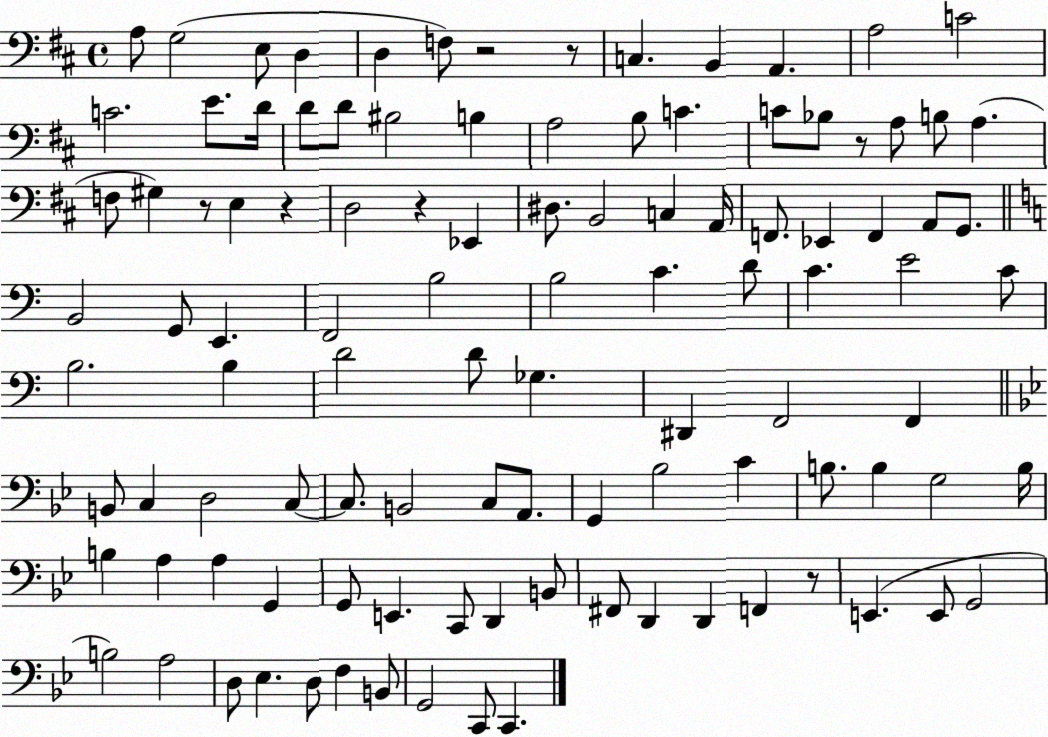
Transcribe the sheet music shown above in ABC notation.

X:1
T:
M:C
L:1/8
K:D clef=bass
A, (G,4 E, D,2 | D,2 =F,) z4 z | =C,3 B,,2 A,,3 | A,4 =C4 |
=C6 E3/2 D/2 | D D ^B,4 =B,2 | A,4 B, =C3 | =C _B, z A, =B, (A,3 |
=F, ^G,2) z E,2 z2 | D,4 z2 _E,,2 | ^D,3/2 B,,4 =C,2 A,,/2 | =F,,3/2 _E,,2 =F,,2 A,, G,,3/2 ||
K:C clef=bass
B,,4 G,, E,,3 | F,,4 B,4 | B,4 C3 D | C3 E4 C |
B,6 B,2 | D4 D _G,3 | ^D,,2 F,,4 F,,2 ||
K:Bb clef=bass
=B,, C,2 D,4 C,- | C,3/2 =B,,4 C, A,,3/2 | G,,2 B,4 C2 | =B,3/2 =B,2 G,4 =B,/2 |
=B,2 A,2 A,2 G,,2 | G,, =E,,3 C,, D,,2 =B,, | ^F,, D,,2 D,,2 =F,,2 z | (=E,,3 =E,, G,,4 |
=B,4) A,4 | D, E,3 D, F,2 =B,, | G,,4 C,, C,,3 |]